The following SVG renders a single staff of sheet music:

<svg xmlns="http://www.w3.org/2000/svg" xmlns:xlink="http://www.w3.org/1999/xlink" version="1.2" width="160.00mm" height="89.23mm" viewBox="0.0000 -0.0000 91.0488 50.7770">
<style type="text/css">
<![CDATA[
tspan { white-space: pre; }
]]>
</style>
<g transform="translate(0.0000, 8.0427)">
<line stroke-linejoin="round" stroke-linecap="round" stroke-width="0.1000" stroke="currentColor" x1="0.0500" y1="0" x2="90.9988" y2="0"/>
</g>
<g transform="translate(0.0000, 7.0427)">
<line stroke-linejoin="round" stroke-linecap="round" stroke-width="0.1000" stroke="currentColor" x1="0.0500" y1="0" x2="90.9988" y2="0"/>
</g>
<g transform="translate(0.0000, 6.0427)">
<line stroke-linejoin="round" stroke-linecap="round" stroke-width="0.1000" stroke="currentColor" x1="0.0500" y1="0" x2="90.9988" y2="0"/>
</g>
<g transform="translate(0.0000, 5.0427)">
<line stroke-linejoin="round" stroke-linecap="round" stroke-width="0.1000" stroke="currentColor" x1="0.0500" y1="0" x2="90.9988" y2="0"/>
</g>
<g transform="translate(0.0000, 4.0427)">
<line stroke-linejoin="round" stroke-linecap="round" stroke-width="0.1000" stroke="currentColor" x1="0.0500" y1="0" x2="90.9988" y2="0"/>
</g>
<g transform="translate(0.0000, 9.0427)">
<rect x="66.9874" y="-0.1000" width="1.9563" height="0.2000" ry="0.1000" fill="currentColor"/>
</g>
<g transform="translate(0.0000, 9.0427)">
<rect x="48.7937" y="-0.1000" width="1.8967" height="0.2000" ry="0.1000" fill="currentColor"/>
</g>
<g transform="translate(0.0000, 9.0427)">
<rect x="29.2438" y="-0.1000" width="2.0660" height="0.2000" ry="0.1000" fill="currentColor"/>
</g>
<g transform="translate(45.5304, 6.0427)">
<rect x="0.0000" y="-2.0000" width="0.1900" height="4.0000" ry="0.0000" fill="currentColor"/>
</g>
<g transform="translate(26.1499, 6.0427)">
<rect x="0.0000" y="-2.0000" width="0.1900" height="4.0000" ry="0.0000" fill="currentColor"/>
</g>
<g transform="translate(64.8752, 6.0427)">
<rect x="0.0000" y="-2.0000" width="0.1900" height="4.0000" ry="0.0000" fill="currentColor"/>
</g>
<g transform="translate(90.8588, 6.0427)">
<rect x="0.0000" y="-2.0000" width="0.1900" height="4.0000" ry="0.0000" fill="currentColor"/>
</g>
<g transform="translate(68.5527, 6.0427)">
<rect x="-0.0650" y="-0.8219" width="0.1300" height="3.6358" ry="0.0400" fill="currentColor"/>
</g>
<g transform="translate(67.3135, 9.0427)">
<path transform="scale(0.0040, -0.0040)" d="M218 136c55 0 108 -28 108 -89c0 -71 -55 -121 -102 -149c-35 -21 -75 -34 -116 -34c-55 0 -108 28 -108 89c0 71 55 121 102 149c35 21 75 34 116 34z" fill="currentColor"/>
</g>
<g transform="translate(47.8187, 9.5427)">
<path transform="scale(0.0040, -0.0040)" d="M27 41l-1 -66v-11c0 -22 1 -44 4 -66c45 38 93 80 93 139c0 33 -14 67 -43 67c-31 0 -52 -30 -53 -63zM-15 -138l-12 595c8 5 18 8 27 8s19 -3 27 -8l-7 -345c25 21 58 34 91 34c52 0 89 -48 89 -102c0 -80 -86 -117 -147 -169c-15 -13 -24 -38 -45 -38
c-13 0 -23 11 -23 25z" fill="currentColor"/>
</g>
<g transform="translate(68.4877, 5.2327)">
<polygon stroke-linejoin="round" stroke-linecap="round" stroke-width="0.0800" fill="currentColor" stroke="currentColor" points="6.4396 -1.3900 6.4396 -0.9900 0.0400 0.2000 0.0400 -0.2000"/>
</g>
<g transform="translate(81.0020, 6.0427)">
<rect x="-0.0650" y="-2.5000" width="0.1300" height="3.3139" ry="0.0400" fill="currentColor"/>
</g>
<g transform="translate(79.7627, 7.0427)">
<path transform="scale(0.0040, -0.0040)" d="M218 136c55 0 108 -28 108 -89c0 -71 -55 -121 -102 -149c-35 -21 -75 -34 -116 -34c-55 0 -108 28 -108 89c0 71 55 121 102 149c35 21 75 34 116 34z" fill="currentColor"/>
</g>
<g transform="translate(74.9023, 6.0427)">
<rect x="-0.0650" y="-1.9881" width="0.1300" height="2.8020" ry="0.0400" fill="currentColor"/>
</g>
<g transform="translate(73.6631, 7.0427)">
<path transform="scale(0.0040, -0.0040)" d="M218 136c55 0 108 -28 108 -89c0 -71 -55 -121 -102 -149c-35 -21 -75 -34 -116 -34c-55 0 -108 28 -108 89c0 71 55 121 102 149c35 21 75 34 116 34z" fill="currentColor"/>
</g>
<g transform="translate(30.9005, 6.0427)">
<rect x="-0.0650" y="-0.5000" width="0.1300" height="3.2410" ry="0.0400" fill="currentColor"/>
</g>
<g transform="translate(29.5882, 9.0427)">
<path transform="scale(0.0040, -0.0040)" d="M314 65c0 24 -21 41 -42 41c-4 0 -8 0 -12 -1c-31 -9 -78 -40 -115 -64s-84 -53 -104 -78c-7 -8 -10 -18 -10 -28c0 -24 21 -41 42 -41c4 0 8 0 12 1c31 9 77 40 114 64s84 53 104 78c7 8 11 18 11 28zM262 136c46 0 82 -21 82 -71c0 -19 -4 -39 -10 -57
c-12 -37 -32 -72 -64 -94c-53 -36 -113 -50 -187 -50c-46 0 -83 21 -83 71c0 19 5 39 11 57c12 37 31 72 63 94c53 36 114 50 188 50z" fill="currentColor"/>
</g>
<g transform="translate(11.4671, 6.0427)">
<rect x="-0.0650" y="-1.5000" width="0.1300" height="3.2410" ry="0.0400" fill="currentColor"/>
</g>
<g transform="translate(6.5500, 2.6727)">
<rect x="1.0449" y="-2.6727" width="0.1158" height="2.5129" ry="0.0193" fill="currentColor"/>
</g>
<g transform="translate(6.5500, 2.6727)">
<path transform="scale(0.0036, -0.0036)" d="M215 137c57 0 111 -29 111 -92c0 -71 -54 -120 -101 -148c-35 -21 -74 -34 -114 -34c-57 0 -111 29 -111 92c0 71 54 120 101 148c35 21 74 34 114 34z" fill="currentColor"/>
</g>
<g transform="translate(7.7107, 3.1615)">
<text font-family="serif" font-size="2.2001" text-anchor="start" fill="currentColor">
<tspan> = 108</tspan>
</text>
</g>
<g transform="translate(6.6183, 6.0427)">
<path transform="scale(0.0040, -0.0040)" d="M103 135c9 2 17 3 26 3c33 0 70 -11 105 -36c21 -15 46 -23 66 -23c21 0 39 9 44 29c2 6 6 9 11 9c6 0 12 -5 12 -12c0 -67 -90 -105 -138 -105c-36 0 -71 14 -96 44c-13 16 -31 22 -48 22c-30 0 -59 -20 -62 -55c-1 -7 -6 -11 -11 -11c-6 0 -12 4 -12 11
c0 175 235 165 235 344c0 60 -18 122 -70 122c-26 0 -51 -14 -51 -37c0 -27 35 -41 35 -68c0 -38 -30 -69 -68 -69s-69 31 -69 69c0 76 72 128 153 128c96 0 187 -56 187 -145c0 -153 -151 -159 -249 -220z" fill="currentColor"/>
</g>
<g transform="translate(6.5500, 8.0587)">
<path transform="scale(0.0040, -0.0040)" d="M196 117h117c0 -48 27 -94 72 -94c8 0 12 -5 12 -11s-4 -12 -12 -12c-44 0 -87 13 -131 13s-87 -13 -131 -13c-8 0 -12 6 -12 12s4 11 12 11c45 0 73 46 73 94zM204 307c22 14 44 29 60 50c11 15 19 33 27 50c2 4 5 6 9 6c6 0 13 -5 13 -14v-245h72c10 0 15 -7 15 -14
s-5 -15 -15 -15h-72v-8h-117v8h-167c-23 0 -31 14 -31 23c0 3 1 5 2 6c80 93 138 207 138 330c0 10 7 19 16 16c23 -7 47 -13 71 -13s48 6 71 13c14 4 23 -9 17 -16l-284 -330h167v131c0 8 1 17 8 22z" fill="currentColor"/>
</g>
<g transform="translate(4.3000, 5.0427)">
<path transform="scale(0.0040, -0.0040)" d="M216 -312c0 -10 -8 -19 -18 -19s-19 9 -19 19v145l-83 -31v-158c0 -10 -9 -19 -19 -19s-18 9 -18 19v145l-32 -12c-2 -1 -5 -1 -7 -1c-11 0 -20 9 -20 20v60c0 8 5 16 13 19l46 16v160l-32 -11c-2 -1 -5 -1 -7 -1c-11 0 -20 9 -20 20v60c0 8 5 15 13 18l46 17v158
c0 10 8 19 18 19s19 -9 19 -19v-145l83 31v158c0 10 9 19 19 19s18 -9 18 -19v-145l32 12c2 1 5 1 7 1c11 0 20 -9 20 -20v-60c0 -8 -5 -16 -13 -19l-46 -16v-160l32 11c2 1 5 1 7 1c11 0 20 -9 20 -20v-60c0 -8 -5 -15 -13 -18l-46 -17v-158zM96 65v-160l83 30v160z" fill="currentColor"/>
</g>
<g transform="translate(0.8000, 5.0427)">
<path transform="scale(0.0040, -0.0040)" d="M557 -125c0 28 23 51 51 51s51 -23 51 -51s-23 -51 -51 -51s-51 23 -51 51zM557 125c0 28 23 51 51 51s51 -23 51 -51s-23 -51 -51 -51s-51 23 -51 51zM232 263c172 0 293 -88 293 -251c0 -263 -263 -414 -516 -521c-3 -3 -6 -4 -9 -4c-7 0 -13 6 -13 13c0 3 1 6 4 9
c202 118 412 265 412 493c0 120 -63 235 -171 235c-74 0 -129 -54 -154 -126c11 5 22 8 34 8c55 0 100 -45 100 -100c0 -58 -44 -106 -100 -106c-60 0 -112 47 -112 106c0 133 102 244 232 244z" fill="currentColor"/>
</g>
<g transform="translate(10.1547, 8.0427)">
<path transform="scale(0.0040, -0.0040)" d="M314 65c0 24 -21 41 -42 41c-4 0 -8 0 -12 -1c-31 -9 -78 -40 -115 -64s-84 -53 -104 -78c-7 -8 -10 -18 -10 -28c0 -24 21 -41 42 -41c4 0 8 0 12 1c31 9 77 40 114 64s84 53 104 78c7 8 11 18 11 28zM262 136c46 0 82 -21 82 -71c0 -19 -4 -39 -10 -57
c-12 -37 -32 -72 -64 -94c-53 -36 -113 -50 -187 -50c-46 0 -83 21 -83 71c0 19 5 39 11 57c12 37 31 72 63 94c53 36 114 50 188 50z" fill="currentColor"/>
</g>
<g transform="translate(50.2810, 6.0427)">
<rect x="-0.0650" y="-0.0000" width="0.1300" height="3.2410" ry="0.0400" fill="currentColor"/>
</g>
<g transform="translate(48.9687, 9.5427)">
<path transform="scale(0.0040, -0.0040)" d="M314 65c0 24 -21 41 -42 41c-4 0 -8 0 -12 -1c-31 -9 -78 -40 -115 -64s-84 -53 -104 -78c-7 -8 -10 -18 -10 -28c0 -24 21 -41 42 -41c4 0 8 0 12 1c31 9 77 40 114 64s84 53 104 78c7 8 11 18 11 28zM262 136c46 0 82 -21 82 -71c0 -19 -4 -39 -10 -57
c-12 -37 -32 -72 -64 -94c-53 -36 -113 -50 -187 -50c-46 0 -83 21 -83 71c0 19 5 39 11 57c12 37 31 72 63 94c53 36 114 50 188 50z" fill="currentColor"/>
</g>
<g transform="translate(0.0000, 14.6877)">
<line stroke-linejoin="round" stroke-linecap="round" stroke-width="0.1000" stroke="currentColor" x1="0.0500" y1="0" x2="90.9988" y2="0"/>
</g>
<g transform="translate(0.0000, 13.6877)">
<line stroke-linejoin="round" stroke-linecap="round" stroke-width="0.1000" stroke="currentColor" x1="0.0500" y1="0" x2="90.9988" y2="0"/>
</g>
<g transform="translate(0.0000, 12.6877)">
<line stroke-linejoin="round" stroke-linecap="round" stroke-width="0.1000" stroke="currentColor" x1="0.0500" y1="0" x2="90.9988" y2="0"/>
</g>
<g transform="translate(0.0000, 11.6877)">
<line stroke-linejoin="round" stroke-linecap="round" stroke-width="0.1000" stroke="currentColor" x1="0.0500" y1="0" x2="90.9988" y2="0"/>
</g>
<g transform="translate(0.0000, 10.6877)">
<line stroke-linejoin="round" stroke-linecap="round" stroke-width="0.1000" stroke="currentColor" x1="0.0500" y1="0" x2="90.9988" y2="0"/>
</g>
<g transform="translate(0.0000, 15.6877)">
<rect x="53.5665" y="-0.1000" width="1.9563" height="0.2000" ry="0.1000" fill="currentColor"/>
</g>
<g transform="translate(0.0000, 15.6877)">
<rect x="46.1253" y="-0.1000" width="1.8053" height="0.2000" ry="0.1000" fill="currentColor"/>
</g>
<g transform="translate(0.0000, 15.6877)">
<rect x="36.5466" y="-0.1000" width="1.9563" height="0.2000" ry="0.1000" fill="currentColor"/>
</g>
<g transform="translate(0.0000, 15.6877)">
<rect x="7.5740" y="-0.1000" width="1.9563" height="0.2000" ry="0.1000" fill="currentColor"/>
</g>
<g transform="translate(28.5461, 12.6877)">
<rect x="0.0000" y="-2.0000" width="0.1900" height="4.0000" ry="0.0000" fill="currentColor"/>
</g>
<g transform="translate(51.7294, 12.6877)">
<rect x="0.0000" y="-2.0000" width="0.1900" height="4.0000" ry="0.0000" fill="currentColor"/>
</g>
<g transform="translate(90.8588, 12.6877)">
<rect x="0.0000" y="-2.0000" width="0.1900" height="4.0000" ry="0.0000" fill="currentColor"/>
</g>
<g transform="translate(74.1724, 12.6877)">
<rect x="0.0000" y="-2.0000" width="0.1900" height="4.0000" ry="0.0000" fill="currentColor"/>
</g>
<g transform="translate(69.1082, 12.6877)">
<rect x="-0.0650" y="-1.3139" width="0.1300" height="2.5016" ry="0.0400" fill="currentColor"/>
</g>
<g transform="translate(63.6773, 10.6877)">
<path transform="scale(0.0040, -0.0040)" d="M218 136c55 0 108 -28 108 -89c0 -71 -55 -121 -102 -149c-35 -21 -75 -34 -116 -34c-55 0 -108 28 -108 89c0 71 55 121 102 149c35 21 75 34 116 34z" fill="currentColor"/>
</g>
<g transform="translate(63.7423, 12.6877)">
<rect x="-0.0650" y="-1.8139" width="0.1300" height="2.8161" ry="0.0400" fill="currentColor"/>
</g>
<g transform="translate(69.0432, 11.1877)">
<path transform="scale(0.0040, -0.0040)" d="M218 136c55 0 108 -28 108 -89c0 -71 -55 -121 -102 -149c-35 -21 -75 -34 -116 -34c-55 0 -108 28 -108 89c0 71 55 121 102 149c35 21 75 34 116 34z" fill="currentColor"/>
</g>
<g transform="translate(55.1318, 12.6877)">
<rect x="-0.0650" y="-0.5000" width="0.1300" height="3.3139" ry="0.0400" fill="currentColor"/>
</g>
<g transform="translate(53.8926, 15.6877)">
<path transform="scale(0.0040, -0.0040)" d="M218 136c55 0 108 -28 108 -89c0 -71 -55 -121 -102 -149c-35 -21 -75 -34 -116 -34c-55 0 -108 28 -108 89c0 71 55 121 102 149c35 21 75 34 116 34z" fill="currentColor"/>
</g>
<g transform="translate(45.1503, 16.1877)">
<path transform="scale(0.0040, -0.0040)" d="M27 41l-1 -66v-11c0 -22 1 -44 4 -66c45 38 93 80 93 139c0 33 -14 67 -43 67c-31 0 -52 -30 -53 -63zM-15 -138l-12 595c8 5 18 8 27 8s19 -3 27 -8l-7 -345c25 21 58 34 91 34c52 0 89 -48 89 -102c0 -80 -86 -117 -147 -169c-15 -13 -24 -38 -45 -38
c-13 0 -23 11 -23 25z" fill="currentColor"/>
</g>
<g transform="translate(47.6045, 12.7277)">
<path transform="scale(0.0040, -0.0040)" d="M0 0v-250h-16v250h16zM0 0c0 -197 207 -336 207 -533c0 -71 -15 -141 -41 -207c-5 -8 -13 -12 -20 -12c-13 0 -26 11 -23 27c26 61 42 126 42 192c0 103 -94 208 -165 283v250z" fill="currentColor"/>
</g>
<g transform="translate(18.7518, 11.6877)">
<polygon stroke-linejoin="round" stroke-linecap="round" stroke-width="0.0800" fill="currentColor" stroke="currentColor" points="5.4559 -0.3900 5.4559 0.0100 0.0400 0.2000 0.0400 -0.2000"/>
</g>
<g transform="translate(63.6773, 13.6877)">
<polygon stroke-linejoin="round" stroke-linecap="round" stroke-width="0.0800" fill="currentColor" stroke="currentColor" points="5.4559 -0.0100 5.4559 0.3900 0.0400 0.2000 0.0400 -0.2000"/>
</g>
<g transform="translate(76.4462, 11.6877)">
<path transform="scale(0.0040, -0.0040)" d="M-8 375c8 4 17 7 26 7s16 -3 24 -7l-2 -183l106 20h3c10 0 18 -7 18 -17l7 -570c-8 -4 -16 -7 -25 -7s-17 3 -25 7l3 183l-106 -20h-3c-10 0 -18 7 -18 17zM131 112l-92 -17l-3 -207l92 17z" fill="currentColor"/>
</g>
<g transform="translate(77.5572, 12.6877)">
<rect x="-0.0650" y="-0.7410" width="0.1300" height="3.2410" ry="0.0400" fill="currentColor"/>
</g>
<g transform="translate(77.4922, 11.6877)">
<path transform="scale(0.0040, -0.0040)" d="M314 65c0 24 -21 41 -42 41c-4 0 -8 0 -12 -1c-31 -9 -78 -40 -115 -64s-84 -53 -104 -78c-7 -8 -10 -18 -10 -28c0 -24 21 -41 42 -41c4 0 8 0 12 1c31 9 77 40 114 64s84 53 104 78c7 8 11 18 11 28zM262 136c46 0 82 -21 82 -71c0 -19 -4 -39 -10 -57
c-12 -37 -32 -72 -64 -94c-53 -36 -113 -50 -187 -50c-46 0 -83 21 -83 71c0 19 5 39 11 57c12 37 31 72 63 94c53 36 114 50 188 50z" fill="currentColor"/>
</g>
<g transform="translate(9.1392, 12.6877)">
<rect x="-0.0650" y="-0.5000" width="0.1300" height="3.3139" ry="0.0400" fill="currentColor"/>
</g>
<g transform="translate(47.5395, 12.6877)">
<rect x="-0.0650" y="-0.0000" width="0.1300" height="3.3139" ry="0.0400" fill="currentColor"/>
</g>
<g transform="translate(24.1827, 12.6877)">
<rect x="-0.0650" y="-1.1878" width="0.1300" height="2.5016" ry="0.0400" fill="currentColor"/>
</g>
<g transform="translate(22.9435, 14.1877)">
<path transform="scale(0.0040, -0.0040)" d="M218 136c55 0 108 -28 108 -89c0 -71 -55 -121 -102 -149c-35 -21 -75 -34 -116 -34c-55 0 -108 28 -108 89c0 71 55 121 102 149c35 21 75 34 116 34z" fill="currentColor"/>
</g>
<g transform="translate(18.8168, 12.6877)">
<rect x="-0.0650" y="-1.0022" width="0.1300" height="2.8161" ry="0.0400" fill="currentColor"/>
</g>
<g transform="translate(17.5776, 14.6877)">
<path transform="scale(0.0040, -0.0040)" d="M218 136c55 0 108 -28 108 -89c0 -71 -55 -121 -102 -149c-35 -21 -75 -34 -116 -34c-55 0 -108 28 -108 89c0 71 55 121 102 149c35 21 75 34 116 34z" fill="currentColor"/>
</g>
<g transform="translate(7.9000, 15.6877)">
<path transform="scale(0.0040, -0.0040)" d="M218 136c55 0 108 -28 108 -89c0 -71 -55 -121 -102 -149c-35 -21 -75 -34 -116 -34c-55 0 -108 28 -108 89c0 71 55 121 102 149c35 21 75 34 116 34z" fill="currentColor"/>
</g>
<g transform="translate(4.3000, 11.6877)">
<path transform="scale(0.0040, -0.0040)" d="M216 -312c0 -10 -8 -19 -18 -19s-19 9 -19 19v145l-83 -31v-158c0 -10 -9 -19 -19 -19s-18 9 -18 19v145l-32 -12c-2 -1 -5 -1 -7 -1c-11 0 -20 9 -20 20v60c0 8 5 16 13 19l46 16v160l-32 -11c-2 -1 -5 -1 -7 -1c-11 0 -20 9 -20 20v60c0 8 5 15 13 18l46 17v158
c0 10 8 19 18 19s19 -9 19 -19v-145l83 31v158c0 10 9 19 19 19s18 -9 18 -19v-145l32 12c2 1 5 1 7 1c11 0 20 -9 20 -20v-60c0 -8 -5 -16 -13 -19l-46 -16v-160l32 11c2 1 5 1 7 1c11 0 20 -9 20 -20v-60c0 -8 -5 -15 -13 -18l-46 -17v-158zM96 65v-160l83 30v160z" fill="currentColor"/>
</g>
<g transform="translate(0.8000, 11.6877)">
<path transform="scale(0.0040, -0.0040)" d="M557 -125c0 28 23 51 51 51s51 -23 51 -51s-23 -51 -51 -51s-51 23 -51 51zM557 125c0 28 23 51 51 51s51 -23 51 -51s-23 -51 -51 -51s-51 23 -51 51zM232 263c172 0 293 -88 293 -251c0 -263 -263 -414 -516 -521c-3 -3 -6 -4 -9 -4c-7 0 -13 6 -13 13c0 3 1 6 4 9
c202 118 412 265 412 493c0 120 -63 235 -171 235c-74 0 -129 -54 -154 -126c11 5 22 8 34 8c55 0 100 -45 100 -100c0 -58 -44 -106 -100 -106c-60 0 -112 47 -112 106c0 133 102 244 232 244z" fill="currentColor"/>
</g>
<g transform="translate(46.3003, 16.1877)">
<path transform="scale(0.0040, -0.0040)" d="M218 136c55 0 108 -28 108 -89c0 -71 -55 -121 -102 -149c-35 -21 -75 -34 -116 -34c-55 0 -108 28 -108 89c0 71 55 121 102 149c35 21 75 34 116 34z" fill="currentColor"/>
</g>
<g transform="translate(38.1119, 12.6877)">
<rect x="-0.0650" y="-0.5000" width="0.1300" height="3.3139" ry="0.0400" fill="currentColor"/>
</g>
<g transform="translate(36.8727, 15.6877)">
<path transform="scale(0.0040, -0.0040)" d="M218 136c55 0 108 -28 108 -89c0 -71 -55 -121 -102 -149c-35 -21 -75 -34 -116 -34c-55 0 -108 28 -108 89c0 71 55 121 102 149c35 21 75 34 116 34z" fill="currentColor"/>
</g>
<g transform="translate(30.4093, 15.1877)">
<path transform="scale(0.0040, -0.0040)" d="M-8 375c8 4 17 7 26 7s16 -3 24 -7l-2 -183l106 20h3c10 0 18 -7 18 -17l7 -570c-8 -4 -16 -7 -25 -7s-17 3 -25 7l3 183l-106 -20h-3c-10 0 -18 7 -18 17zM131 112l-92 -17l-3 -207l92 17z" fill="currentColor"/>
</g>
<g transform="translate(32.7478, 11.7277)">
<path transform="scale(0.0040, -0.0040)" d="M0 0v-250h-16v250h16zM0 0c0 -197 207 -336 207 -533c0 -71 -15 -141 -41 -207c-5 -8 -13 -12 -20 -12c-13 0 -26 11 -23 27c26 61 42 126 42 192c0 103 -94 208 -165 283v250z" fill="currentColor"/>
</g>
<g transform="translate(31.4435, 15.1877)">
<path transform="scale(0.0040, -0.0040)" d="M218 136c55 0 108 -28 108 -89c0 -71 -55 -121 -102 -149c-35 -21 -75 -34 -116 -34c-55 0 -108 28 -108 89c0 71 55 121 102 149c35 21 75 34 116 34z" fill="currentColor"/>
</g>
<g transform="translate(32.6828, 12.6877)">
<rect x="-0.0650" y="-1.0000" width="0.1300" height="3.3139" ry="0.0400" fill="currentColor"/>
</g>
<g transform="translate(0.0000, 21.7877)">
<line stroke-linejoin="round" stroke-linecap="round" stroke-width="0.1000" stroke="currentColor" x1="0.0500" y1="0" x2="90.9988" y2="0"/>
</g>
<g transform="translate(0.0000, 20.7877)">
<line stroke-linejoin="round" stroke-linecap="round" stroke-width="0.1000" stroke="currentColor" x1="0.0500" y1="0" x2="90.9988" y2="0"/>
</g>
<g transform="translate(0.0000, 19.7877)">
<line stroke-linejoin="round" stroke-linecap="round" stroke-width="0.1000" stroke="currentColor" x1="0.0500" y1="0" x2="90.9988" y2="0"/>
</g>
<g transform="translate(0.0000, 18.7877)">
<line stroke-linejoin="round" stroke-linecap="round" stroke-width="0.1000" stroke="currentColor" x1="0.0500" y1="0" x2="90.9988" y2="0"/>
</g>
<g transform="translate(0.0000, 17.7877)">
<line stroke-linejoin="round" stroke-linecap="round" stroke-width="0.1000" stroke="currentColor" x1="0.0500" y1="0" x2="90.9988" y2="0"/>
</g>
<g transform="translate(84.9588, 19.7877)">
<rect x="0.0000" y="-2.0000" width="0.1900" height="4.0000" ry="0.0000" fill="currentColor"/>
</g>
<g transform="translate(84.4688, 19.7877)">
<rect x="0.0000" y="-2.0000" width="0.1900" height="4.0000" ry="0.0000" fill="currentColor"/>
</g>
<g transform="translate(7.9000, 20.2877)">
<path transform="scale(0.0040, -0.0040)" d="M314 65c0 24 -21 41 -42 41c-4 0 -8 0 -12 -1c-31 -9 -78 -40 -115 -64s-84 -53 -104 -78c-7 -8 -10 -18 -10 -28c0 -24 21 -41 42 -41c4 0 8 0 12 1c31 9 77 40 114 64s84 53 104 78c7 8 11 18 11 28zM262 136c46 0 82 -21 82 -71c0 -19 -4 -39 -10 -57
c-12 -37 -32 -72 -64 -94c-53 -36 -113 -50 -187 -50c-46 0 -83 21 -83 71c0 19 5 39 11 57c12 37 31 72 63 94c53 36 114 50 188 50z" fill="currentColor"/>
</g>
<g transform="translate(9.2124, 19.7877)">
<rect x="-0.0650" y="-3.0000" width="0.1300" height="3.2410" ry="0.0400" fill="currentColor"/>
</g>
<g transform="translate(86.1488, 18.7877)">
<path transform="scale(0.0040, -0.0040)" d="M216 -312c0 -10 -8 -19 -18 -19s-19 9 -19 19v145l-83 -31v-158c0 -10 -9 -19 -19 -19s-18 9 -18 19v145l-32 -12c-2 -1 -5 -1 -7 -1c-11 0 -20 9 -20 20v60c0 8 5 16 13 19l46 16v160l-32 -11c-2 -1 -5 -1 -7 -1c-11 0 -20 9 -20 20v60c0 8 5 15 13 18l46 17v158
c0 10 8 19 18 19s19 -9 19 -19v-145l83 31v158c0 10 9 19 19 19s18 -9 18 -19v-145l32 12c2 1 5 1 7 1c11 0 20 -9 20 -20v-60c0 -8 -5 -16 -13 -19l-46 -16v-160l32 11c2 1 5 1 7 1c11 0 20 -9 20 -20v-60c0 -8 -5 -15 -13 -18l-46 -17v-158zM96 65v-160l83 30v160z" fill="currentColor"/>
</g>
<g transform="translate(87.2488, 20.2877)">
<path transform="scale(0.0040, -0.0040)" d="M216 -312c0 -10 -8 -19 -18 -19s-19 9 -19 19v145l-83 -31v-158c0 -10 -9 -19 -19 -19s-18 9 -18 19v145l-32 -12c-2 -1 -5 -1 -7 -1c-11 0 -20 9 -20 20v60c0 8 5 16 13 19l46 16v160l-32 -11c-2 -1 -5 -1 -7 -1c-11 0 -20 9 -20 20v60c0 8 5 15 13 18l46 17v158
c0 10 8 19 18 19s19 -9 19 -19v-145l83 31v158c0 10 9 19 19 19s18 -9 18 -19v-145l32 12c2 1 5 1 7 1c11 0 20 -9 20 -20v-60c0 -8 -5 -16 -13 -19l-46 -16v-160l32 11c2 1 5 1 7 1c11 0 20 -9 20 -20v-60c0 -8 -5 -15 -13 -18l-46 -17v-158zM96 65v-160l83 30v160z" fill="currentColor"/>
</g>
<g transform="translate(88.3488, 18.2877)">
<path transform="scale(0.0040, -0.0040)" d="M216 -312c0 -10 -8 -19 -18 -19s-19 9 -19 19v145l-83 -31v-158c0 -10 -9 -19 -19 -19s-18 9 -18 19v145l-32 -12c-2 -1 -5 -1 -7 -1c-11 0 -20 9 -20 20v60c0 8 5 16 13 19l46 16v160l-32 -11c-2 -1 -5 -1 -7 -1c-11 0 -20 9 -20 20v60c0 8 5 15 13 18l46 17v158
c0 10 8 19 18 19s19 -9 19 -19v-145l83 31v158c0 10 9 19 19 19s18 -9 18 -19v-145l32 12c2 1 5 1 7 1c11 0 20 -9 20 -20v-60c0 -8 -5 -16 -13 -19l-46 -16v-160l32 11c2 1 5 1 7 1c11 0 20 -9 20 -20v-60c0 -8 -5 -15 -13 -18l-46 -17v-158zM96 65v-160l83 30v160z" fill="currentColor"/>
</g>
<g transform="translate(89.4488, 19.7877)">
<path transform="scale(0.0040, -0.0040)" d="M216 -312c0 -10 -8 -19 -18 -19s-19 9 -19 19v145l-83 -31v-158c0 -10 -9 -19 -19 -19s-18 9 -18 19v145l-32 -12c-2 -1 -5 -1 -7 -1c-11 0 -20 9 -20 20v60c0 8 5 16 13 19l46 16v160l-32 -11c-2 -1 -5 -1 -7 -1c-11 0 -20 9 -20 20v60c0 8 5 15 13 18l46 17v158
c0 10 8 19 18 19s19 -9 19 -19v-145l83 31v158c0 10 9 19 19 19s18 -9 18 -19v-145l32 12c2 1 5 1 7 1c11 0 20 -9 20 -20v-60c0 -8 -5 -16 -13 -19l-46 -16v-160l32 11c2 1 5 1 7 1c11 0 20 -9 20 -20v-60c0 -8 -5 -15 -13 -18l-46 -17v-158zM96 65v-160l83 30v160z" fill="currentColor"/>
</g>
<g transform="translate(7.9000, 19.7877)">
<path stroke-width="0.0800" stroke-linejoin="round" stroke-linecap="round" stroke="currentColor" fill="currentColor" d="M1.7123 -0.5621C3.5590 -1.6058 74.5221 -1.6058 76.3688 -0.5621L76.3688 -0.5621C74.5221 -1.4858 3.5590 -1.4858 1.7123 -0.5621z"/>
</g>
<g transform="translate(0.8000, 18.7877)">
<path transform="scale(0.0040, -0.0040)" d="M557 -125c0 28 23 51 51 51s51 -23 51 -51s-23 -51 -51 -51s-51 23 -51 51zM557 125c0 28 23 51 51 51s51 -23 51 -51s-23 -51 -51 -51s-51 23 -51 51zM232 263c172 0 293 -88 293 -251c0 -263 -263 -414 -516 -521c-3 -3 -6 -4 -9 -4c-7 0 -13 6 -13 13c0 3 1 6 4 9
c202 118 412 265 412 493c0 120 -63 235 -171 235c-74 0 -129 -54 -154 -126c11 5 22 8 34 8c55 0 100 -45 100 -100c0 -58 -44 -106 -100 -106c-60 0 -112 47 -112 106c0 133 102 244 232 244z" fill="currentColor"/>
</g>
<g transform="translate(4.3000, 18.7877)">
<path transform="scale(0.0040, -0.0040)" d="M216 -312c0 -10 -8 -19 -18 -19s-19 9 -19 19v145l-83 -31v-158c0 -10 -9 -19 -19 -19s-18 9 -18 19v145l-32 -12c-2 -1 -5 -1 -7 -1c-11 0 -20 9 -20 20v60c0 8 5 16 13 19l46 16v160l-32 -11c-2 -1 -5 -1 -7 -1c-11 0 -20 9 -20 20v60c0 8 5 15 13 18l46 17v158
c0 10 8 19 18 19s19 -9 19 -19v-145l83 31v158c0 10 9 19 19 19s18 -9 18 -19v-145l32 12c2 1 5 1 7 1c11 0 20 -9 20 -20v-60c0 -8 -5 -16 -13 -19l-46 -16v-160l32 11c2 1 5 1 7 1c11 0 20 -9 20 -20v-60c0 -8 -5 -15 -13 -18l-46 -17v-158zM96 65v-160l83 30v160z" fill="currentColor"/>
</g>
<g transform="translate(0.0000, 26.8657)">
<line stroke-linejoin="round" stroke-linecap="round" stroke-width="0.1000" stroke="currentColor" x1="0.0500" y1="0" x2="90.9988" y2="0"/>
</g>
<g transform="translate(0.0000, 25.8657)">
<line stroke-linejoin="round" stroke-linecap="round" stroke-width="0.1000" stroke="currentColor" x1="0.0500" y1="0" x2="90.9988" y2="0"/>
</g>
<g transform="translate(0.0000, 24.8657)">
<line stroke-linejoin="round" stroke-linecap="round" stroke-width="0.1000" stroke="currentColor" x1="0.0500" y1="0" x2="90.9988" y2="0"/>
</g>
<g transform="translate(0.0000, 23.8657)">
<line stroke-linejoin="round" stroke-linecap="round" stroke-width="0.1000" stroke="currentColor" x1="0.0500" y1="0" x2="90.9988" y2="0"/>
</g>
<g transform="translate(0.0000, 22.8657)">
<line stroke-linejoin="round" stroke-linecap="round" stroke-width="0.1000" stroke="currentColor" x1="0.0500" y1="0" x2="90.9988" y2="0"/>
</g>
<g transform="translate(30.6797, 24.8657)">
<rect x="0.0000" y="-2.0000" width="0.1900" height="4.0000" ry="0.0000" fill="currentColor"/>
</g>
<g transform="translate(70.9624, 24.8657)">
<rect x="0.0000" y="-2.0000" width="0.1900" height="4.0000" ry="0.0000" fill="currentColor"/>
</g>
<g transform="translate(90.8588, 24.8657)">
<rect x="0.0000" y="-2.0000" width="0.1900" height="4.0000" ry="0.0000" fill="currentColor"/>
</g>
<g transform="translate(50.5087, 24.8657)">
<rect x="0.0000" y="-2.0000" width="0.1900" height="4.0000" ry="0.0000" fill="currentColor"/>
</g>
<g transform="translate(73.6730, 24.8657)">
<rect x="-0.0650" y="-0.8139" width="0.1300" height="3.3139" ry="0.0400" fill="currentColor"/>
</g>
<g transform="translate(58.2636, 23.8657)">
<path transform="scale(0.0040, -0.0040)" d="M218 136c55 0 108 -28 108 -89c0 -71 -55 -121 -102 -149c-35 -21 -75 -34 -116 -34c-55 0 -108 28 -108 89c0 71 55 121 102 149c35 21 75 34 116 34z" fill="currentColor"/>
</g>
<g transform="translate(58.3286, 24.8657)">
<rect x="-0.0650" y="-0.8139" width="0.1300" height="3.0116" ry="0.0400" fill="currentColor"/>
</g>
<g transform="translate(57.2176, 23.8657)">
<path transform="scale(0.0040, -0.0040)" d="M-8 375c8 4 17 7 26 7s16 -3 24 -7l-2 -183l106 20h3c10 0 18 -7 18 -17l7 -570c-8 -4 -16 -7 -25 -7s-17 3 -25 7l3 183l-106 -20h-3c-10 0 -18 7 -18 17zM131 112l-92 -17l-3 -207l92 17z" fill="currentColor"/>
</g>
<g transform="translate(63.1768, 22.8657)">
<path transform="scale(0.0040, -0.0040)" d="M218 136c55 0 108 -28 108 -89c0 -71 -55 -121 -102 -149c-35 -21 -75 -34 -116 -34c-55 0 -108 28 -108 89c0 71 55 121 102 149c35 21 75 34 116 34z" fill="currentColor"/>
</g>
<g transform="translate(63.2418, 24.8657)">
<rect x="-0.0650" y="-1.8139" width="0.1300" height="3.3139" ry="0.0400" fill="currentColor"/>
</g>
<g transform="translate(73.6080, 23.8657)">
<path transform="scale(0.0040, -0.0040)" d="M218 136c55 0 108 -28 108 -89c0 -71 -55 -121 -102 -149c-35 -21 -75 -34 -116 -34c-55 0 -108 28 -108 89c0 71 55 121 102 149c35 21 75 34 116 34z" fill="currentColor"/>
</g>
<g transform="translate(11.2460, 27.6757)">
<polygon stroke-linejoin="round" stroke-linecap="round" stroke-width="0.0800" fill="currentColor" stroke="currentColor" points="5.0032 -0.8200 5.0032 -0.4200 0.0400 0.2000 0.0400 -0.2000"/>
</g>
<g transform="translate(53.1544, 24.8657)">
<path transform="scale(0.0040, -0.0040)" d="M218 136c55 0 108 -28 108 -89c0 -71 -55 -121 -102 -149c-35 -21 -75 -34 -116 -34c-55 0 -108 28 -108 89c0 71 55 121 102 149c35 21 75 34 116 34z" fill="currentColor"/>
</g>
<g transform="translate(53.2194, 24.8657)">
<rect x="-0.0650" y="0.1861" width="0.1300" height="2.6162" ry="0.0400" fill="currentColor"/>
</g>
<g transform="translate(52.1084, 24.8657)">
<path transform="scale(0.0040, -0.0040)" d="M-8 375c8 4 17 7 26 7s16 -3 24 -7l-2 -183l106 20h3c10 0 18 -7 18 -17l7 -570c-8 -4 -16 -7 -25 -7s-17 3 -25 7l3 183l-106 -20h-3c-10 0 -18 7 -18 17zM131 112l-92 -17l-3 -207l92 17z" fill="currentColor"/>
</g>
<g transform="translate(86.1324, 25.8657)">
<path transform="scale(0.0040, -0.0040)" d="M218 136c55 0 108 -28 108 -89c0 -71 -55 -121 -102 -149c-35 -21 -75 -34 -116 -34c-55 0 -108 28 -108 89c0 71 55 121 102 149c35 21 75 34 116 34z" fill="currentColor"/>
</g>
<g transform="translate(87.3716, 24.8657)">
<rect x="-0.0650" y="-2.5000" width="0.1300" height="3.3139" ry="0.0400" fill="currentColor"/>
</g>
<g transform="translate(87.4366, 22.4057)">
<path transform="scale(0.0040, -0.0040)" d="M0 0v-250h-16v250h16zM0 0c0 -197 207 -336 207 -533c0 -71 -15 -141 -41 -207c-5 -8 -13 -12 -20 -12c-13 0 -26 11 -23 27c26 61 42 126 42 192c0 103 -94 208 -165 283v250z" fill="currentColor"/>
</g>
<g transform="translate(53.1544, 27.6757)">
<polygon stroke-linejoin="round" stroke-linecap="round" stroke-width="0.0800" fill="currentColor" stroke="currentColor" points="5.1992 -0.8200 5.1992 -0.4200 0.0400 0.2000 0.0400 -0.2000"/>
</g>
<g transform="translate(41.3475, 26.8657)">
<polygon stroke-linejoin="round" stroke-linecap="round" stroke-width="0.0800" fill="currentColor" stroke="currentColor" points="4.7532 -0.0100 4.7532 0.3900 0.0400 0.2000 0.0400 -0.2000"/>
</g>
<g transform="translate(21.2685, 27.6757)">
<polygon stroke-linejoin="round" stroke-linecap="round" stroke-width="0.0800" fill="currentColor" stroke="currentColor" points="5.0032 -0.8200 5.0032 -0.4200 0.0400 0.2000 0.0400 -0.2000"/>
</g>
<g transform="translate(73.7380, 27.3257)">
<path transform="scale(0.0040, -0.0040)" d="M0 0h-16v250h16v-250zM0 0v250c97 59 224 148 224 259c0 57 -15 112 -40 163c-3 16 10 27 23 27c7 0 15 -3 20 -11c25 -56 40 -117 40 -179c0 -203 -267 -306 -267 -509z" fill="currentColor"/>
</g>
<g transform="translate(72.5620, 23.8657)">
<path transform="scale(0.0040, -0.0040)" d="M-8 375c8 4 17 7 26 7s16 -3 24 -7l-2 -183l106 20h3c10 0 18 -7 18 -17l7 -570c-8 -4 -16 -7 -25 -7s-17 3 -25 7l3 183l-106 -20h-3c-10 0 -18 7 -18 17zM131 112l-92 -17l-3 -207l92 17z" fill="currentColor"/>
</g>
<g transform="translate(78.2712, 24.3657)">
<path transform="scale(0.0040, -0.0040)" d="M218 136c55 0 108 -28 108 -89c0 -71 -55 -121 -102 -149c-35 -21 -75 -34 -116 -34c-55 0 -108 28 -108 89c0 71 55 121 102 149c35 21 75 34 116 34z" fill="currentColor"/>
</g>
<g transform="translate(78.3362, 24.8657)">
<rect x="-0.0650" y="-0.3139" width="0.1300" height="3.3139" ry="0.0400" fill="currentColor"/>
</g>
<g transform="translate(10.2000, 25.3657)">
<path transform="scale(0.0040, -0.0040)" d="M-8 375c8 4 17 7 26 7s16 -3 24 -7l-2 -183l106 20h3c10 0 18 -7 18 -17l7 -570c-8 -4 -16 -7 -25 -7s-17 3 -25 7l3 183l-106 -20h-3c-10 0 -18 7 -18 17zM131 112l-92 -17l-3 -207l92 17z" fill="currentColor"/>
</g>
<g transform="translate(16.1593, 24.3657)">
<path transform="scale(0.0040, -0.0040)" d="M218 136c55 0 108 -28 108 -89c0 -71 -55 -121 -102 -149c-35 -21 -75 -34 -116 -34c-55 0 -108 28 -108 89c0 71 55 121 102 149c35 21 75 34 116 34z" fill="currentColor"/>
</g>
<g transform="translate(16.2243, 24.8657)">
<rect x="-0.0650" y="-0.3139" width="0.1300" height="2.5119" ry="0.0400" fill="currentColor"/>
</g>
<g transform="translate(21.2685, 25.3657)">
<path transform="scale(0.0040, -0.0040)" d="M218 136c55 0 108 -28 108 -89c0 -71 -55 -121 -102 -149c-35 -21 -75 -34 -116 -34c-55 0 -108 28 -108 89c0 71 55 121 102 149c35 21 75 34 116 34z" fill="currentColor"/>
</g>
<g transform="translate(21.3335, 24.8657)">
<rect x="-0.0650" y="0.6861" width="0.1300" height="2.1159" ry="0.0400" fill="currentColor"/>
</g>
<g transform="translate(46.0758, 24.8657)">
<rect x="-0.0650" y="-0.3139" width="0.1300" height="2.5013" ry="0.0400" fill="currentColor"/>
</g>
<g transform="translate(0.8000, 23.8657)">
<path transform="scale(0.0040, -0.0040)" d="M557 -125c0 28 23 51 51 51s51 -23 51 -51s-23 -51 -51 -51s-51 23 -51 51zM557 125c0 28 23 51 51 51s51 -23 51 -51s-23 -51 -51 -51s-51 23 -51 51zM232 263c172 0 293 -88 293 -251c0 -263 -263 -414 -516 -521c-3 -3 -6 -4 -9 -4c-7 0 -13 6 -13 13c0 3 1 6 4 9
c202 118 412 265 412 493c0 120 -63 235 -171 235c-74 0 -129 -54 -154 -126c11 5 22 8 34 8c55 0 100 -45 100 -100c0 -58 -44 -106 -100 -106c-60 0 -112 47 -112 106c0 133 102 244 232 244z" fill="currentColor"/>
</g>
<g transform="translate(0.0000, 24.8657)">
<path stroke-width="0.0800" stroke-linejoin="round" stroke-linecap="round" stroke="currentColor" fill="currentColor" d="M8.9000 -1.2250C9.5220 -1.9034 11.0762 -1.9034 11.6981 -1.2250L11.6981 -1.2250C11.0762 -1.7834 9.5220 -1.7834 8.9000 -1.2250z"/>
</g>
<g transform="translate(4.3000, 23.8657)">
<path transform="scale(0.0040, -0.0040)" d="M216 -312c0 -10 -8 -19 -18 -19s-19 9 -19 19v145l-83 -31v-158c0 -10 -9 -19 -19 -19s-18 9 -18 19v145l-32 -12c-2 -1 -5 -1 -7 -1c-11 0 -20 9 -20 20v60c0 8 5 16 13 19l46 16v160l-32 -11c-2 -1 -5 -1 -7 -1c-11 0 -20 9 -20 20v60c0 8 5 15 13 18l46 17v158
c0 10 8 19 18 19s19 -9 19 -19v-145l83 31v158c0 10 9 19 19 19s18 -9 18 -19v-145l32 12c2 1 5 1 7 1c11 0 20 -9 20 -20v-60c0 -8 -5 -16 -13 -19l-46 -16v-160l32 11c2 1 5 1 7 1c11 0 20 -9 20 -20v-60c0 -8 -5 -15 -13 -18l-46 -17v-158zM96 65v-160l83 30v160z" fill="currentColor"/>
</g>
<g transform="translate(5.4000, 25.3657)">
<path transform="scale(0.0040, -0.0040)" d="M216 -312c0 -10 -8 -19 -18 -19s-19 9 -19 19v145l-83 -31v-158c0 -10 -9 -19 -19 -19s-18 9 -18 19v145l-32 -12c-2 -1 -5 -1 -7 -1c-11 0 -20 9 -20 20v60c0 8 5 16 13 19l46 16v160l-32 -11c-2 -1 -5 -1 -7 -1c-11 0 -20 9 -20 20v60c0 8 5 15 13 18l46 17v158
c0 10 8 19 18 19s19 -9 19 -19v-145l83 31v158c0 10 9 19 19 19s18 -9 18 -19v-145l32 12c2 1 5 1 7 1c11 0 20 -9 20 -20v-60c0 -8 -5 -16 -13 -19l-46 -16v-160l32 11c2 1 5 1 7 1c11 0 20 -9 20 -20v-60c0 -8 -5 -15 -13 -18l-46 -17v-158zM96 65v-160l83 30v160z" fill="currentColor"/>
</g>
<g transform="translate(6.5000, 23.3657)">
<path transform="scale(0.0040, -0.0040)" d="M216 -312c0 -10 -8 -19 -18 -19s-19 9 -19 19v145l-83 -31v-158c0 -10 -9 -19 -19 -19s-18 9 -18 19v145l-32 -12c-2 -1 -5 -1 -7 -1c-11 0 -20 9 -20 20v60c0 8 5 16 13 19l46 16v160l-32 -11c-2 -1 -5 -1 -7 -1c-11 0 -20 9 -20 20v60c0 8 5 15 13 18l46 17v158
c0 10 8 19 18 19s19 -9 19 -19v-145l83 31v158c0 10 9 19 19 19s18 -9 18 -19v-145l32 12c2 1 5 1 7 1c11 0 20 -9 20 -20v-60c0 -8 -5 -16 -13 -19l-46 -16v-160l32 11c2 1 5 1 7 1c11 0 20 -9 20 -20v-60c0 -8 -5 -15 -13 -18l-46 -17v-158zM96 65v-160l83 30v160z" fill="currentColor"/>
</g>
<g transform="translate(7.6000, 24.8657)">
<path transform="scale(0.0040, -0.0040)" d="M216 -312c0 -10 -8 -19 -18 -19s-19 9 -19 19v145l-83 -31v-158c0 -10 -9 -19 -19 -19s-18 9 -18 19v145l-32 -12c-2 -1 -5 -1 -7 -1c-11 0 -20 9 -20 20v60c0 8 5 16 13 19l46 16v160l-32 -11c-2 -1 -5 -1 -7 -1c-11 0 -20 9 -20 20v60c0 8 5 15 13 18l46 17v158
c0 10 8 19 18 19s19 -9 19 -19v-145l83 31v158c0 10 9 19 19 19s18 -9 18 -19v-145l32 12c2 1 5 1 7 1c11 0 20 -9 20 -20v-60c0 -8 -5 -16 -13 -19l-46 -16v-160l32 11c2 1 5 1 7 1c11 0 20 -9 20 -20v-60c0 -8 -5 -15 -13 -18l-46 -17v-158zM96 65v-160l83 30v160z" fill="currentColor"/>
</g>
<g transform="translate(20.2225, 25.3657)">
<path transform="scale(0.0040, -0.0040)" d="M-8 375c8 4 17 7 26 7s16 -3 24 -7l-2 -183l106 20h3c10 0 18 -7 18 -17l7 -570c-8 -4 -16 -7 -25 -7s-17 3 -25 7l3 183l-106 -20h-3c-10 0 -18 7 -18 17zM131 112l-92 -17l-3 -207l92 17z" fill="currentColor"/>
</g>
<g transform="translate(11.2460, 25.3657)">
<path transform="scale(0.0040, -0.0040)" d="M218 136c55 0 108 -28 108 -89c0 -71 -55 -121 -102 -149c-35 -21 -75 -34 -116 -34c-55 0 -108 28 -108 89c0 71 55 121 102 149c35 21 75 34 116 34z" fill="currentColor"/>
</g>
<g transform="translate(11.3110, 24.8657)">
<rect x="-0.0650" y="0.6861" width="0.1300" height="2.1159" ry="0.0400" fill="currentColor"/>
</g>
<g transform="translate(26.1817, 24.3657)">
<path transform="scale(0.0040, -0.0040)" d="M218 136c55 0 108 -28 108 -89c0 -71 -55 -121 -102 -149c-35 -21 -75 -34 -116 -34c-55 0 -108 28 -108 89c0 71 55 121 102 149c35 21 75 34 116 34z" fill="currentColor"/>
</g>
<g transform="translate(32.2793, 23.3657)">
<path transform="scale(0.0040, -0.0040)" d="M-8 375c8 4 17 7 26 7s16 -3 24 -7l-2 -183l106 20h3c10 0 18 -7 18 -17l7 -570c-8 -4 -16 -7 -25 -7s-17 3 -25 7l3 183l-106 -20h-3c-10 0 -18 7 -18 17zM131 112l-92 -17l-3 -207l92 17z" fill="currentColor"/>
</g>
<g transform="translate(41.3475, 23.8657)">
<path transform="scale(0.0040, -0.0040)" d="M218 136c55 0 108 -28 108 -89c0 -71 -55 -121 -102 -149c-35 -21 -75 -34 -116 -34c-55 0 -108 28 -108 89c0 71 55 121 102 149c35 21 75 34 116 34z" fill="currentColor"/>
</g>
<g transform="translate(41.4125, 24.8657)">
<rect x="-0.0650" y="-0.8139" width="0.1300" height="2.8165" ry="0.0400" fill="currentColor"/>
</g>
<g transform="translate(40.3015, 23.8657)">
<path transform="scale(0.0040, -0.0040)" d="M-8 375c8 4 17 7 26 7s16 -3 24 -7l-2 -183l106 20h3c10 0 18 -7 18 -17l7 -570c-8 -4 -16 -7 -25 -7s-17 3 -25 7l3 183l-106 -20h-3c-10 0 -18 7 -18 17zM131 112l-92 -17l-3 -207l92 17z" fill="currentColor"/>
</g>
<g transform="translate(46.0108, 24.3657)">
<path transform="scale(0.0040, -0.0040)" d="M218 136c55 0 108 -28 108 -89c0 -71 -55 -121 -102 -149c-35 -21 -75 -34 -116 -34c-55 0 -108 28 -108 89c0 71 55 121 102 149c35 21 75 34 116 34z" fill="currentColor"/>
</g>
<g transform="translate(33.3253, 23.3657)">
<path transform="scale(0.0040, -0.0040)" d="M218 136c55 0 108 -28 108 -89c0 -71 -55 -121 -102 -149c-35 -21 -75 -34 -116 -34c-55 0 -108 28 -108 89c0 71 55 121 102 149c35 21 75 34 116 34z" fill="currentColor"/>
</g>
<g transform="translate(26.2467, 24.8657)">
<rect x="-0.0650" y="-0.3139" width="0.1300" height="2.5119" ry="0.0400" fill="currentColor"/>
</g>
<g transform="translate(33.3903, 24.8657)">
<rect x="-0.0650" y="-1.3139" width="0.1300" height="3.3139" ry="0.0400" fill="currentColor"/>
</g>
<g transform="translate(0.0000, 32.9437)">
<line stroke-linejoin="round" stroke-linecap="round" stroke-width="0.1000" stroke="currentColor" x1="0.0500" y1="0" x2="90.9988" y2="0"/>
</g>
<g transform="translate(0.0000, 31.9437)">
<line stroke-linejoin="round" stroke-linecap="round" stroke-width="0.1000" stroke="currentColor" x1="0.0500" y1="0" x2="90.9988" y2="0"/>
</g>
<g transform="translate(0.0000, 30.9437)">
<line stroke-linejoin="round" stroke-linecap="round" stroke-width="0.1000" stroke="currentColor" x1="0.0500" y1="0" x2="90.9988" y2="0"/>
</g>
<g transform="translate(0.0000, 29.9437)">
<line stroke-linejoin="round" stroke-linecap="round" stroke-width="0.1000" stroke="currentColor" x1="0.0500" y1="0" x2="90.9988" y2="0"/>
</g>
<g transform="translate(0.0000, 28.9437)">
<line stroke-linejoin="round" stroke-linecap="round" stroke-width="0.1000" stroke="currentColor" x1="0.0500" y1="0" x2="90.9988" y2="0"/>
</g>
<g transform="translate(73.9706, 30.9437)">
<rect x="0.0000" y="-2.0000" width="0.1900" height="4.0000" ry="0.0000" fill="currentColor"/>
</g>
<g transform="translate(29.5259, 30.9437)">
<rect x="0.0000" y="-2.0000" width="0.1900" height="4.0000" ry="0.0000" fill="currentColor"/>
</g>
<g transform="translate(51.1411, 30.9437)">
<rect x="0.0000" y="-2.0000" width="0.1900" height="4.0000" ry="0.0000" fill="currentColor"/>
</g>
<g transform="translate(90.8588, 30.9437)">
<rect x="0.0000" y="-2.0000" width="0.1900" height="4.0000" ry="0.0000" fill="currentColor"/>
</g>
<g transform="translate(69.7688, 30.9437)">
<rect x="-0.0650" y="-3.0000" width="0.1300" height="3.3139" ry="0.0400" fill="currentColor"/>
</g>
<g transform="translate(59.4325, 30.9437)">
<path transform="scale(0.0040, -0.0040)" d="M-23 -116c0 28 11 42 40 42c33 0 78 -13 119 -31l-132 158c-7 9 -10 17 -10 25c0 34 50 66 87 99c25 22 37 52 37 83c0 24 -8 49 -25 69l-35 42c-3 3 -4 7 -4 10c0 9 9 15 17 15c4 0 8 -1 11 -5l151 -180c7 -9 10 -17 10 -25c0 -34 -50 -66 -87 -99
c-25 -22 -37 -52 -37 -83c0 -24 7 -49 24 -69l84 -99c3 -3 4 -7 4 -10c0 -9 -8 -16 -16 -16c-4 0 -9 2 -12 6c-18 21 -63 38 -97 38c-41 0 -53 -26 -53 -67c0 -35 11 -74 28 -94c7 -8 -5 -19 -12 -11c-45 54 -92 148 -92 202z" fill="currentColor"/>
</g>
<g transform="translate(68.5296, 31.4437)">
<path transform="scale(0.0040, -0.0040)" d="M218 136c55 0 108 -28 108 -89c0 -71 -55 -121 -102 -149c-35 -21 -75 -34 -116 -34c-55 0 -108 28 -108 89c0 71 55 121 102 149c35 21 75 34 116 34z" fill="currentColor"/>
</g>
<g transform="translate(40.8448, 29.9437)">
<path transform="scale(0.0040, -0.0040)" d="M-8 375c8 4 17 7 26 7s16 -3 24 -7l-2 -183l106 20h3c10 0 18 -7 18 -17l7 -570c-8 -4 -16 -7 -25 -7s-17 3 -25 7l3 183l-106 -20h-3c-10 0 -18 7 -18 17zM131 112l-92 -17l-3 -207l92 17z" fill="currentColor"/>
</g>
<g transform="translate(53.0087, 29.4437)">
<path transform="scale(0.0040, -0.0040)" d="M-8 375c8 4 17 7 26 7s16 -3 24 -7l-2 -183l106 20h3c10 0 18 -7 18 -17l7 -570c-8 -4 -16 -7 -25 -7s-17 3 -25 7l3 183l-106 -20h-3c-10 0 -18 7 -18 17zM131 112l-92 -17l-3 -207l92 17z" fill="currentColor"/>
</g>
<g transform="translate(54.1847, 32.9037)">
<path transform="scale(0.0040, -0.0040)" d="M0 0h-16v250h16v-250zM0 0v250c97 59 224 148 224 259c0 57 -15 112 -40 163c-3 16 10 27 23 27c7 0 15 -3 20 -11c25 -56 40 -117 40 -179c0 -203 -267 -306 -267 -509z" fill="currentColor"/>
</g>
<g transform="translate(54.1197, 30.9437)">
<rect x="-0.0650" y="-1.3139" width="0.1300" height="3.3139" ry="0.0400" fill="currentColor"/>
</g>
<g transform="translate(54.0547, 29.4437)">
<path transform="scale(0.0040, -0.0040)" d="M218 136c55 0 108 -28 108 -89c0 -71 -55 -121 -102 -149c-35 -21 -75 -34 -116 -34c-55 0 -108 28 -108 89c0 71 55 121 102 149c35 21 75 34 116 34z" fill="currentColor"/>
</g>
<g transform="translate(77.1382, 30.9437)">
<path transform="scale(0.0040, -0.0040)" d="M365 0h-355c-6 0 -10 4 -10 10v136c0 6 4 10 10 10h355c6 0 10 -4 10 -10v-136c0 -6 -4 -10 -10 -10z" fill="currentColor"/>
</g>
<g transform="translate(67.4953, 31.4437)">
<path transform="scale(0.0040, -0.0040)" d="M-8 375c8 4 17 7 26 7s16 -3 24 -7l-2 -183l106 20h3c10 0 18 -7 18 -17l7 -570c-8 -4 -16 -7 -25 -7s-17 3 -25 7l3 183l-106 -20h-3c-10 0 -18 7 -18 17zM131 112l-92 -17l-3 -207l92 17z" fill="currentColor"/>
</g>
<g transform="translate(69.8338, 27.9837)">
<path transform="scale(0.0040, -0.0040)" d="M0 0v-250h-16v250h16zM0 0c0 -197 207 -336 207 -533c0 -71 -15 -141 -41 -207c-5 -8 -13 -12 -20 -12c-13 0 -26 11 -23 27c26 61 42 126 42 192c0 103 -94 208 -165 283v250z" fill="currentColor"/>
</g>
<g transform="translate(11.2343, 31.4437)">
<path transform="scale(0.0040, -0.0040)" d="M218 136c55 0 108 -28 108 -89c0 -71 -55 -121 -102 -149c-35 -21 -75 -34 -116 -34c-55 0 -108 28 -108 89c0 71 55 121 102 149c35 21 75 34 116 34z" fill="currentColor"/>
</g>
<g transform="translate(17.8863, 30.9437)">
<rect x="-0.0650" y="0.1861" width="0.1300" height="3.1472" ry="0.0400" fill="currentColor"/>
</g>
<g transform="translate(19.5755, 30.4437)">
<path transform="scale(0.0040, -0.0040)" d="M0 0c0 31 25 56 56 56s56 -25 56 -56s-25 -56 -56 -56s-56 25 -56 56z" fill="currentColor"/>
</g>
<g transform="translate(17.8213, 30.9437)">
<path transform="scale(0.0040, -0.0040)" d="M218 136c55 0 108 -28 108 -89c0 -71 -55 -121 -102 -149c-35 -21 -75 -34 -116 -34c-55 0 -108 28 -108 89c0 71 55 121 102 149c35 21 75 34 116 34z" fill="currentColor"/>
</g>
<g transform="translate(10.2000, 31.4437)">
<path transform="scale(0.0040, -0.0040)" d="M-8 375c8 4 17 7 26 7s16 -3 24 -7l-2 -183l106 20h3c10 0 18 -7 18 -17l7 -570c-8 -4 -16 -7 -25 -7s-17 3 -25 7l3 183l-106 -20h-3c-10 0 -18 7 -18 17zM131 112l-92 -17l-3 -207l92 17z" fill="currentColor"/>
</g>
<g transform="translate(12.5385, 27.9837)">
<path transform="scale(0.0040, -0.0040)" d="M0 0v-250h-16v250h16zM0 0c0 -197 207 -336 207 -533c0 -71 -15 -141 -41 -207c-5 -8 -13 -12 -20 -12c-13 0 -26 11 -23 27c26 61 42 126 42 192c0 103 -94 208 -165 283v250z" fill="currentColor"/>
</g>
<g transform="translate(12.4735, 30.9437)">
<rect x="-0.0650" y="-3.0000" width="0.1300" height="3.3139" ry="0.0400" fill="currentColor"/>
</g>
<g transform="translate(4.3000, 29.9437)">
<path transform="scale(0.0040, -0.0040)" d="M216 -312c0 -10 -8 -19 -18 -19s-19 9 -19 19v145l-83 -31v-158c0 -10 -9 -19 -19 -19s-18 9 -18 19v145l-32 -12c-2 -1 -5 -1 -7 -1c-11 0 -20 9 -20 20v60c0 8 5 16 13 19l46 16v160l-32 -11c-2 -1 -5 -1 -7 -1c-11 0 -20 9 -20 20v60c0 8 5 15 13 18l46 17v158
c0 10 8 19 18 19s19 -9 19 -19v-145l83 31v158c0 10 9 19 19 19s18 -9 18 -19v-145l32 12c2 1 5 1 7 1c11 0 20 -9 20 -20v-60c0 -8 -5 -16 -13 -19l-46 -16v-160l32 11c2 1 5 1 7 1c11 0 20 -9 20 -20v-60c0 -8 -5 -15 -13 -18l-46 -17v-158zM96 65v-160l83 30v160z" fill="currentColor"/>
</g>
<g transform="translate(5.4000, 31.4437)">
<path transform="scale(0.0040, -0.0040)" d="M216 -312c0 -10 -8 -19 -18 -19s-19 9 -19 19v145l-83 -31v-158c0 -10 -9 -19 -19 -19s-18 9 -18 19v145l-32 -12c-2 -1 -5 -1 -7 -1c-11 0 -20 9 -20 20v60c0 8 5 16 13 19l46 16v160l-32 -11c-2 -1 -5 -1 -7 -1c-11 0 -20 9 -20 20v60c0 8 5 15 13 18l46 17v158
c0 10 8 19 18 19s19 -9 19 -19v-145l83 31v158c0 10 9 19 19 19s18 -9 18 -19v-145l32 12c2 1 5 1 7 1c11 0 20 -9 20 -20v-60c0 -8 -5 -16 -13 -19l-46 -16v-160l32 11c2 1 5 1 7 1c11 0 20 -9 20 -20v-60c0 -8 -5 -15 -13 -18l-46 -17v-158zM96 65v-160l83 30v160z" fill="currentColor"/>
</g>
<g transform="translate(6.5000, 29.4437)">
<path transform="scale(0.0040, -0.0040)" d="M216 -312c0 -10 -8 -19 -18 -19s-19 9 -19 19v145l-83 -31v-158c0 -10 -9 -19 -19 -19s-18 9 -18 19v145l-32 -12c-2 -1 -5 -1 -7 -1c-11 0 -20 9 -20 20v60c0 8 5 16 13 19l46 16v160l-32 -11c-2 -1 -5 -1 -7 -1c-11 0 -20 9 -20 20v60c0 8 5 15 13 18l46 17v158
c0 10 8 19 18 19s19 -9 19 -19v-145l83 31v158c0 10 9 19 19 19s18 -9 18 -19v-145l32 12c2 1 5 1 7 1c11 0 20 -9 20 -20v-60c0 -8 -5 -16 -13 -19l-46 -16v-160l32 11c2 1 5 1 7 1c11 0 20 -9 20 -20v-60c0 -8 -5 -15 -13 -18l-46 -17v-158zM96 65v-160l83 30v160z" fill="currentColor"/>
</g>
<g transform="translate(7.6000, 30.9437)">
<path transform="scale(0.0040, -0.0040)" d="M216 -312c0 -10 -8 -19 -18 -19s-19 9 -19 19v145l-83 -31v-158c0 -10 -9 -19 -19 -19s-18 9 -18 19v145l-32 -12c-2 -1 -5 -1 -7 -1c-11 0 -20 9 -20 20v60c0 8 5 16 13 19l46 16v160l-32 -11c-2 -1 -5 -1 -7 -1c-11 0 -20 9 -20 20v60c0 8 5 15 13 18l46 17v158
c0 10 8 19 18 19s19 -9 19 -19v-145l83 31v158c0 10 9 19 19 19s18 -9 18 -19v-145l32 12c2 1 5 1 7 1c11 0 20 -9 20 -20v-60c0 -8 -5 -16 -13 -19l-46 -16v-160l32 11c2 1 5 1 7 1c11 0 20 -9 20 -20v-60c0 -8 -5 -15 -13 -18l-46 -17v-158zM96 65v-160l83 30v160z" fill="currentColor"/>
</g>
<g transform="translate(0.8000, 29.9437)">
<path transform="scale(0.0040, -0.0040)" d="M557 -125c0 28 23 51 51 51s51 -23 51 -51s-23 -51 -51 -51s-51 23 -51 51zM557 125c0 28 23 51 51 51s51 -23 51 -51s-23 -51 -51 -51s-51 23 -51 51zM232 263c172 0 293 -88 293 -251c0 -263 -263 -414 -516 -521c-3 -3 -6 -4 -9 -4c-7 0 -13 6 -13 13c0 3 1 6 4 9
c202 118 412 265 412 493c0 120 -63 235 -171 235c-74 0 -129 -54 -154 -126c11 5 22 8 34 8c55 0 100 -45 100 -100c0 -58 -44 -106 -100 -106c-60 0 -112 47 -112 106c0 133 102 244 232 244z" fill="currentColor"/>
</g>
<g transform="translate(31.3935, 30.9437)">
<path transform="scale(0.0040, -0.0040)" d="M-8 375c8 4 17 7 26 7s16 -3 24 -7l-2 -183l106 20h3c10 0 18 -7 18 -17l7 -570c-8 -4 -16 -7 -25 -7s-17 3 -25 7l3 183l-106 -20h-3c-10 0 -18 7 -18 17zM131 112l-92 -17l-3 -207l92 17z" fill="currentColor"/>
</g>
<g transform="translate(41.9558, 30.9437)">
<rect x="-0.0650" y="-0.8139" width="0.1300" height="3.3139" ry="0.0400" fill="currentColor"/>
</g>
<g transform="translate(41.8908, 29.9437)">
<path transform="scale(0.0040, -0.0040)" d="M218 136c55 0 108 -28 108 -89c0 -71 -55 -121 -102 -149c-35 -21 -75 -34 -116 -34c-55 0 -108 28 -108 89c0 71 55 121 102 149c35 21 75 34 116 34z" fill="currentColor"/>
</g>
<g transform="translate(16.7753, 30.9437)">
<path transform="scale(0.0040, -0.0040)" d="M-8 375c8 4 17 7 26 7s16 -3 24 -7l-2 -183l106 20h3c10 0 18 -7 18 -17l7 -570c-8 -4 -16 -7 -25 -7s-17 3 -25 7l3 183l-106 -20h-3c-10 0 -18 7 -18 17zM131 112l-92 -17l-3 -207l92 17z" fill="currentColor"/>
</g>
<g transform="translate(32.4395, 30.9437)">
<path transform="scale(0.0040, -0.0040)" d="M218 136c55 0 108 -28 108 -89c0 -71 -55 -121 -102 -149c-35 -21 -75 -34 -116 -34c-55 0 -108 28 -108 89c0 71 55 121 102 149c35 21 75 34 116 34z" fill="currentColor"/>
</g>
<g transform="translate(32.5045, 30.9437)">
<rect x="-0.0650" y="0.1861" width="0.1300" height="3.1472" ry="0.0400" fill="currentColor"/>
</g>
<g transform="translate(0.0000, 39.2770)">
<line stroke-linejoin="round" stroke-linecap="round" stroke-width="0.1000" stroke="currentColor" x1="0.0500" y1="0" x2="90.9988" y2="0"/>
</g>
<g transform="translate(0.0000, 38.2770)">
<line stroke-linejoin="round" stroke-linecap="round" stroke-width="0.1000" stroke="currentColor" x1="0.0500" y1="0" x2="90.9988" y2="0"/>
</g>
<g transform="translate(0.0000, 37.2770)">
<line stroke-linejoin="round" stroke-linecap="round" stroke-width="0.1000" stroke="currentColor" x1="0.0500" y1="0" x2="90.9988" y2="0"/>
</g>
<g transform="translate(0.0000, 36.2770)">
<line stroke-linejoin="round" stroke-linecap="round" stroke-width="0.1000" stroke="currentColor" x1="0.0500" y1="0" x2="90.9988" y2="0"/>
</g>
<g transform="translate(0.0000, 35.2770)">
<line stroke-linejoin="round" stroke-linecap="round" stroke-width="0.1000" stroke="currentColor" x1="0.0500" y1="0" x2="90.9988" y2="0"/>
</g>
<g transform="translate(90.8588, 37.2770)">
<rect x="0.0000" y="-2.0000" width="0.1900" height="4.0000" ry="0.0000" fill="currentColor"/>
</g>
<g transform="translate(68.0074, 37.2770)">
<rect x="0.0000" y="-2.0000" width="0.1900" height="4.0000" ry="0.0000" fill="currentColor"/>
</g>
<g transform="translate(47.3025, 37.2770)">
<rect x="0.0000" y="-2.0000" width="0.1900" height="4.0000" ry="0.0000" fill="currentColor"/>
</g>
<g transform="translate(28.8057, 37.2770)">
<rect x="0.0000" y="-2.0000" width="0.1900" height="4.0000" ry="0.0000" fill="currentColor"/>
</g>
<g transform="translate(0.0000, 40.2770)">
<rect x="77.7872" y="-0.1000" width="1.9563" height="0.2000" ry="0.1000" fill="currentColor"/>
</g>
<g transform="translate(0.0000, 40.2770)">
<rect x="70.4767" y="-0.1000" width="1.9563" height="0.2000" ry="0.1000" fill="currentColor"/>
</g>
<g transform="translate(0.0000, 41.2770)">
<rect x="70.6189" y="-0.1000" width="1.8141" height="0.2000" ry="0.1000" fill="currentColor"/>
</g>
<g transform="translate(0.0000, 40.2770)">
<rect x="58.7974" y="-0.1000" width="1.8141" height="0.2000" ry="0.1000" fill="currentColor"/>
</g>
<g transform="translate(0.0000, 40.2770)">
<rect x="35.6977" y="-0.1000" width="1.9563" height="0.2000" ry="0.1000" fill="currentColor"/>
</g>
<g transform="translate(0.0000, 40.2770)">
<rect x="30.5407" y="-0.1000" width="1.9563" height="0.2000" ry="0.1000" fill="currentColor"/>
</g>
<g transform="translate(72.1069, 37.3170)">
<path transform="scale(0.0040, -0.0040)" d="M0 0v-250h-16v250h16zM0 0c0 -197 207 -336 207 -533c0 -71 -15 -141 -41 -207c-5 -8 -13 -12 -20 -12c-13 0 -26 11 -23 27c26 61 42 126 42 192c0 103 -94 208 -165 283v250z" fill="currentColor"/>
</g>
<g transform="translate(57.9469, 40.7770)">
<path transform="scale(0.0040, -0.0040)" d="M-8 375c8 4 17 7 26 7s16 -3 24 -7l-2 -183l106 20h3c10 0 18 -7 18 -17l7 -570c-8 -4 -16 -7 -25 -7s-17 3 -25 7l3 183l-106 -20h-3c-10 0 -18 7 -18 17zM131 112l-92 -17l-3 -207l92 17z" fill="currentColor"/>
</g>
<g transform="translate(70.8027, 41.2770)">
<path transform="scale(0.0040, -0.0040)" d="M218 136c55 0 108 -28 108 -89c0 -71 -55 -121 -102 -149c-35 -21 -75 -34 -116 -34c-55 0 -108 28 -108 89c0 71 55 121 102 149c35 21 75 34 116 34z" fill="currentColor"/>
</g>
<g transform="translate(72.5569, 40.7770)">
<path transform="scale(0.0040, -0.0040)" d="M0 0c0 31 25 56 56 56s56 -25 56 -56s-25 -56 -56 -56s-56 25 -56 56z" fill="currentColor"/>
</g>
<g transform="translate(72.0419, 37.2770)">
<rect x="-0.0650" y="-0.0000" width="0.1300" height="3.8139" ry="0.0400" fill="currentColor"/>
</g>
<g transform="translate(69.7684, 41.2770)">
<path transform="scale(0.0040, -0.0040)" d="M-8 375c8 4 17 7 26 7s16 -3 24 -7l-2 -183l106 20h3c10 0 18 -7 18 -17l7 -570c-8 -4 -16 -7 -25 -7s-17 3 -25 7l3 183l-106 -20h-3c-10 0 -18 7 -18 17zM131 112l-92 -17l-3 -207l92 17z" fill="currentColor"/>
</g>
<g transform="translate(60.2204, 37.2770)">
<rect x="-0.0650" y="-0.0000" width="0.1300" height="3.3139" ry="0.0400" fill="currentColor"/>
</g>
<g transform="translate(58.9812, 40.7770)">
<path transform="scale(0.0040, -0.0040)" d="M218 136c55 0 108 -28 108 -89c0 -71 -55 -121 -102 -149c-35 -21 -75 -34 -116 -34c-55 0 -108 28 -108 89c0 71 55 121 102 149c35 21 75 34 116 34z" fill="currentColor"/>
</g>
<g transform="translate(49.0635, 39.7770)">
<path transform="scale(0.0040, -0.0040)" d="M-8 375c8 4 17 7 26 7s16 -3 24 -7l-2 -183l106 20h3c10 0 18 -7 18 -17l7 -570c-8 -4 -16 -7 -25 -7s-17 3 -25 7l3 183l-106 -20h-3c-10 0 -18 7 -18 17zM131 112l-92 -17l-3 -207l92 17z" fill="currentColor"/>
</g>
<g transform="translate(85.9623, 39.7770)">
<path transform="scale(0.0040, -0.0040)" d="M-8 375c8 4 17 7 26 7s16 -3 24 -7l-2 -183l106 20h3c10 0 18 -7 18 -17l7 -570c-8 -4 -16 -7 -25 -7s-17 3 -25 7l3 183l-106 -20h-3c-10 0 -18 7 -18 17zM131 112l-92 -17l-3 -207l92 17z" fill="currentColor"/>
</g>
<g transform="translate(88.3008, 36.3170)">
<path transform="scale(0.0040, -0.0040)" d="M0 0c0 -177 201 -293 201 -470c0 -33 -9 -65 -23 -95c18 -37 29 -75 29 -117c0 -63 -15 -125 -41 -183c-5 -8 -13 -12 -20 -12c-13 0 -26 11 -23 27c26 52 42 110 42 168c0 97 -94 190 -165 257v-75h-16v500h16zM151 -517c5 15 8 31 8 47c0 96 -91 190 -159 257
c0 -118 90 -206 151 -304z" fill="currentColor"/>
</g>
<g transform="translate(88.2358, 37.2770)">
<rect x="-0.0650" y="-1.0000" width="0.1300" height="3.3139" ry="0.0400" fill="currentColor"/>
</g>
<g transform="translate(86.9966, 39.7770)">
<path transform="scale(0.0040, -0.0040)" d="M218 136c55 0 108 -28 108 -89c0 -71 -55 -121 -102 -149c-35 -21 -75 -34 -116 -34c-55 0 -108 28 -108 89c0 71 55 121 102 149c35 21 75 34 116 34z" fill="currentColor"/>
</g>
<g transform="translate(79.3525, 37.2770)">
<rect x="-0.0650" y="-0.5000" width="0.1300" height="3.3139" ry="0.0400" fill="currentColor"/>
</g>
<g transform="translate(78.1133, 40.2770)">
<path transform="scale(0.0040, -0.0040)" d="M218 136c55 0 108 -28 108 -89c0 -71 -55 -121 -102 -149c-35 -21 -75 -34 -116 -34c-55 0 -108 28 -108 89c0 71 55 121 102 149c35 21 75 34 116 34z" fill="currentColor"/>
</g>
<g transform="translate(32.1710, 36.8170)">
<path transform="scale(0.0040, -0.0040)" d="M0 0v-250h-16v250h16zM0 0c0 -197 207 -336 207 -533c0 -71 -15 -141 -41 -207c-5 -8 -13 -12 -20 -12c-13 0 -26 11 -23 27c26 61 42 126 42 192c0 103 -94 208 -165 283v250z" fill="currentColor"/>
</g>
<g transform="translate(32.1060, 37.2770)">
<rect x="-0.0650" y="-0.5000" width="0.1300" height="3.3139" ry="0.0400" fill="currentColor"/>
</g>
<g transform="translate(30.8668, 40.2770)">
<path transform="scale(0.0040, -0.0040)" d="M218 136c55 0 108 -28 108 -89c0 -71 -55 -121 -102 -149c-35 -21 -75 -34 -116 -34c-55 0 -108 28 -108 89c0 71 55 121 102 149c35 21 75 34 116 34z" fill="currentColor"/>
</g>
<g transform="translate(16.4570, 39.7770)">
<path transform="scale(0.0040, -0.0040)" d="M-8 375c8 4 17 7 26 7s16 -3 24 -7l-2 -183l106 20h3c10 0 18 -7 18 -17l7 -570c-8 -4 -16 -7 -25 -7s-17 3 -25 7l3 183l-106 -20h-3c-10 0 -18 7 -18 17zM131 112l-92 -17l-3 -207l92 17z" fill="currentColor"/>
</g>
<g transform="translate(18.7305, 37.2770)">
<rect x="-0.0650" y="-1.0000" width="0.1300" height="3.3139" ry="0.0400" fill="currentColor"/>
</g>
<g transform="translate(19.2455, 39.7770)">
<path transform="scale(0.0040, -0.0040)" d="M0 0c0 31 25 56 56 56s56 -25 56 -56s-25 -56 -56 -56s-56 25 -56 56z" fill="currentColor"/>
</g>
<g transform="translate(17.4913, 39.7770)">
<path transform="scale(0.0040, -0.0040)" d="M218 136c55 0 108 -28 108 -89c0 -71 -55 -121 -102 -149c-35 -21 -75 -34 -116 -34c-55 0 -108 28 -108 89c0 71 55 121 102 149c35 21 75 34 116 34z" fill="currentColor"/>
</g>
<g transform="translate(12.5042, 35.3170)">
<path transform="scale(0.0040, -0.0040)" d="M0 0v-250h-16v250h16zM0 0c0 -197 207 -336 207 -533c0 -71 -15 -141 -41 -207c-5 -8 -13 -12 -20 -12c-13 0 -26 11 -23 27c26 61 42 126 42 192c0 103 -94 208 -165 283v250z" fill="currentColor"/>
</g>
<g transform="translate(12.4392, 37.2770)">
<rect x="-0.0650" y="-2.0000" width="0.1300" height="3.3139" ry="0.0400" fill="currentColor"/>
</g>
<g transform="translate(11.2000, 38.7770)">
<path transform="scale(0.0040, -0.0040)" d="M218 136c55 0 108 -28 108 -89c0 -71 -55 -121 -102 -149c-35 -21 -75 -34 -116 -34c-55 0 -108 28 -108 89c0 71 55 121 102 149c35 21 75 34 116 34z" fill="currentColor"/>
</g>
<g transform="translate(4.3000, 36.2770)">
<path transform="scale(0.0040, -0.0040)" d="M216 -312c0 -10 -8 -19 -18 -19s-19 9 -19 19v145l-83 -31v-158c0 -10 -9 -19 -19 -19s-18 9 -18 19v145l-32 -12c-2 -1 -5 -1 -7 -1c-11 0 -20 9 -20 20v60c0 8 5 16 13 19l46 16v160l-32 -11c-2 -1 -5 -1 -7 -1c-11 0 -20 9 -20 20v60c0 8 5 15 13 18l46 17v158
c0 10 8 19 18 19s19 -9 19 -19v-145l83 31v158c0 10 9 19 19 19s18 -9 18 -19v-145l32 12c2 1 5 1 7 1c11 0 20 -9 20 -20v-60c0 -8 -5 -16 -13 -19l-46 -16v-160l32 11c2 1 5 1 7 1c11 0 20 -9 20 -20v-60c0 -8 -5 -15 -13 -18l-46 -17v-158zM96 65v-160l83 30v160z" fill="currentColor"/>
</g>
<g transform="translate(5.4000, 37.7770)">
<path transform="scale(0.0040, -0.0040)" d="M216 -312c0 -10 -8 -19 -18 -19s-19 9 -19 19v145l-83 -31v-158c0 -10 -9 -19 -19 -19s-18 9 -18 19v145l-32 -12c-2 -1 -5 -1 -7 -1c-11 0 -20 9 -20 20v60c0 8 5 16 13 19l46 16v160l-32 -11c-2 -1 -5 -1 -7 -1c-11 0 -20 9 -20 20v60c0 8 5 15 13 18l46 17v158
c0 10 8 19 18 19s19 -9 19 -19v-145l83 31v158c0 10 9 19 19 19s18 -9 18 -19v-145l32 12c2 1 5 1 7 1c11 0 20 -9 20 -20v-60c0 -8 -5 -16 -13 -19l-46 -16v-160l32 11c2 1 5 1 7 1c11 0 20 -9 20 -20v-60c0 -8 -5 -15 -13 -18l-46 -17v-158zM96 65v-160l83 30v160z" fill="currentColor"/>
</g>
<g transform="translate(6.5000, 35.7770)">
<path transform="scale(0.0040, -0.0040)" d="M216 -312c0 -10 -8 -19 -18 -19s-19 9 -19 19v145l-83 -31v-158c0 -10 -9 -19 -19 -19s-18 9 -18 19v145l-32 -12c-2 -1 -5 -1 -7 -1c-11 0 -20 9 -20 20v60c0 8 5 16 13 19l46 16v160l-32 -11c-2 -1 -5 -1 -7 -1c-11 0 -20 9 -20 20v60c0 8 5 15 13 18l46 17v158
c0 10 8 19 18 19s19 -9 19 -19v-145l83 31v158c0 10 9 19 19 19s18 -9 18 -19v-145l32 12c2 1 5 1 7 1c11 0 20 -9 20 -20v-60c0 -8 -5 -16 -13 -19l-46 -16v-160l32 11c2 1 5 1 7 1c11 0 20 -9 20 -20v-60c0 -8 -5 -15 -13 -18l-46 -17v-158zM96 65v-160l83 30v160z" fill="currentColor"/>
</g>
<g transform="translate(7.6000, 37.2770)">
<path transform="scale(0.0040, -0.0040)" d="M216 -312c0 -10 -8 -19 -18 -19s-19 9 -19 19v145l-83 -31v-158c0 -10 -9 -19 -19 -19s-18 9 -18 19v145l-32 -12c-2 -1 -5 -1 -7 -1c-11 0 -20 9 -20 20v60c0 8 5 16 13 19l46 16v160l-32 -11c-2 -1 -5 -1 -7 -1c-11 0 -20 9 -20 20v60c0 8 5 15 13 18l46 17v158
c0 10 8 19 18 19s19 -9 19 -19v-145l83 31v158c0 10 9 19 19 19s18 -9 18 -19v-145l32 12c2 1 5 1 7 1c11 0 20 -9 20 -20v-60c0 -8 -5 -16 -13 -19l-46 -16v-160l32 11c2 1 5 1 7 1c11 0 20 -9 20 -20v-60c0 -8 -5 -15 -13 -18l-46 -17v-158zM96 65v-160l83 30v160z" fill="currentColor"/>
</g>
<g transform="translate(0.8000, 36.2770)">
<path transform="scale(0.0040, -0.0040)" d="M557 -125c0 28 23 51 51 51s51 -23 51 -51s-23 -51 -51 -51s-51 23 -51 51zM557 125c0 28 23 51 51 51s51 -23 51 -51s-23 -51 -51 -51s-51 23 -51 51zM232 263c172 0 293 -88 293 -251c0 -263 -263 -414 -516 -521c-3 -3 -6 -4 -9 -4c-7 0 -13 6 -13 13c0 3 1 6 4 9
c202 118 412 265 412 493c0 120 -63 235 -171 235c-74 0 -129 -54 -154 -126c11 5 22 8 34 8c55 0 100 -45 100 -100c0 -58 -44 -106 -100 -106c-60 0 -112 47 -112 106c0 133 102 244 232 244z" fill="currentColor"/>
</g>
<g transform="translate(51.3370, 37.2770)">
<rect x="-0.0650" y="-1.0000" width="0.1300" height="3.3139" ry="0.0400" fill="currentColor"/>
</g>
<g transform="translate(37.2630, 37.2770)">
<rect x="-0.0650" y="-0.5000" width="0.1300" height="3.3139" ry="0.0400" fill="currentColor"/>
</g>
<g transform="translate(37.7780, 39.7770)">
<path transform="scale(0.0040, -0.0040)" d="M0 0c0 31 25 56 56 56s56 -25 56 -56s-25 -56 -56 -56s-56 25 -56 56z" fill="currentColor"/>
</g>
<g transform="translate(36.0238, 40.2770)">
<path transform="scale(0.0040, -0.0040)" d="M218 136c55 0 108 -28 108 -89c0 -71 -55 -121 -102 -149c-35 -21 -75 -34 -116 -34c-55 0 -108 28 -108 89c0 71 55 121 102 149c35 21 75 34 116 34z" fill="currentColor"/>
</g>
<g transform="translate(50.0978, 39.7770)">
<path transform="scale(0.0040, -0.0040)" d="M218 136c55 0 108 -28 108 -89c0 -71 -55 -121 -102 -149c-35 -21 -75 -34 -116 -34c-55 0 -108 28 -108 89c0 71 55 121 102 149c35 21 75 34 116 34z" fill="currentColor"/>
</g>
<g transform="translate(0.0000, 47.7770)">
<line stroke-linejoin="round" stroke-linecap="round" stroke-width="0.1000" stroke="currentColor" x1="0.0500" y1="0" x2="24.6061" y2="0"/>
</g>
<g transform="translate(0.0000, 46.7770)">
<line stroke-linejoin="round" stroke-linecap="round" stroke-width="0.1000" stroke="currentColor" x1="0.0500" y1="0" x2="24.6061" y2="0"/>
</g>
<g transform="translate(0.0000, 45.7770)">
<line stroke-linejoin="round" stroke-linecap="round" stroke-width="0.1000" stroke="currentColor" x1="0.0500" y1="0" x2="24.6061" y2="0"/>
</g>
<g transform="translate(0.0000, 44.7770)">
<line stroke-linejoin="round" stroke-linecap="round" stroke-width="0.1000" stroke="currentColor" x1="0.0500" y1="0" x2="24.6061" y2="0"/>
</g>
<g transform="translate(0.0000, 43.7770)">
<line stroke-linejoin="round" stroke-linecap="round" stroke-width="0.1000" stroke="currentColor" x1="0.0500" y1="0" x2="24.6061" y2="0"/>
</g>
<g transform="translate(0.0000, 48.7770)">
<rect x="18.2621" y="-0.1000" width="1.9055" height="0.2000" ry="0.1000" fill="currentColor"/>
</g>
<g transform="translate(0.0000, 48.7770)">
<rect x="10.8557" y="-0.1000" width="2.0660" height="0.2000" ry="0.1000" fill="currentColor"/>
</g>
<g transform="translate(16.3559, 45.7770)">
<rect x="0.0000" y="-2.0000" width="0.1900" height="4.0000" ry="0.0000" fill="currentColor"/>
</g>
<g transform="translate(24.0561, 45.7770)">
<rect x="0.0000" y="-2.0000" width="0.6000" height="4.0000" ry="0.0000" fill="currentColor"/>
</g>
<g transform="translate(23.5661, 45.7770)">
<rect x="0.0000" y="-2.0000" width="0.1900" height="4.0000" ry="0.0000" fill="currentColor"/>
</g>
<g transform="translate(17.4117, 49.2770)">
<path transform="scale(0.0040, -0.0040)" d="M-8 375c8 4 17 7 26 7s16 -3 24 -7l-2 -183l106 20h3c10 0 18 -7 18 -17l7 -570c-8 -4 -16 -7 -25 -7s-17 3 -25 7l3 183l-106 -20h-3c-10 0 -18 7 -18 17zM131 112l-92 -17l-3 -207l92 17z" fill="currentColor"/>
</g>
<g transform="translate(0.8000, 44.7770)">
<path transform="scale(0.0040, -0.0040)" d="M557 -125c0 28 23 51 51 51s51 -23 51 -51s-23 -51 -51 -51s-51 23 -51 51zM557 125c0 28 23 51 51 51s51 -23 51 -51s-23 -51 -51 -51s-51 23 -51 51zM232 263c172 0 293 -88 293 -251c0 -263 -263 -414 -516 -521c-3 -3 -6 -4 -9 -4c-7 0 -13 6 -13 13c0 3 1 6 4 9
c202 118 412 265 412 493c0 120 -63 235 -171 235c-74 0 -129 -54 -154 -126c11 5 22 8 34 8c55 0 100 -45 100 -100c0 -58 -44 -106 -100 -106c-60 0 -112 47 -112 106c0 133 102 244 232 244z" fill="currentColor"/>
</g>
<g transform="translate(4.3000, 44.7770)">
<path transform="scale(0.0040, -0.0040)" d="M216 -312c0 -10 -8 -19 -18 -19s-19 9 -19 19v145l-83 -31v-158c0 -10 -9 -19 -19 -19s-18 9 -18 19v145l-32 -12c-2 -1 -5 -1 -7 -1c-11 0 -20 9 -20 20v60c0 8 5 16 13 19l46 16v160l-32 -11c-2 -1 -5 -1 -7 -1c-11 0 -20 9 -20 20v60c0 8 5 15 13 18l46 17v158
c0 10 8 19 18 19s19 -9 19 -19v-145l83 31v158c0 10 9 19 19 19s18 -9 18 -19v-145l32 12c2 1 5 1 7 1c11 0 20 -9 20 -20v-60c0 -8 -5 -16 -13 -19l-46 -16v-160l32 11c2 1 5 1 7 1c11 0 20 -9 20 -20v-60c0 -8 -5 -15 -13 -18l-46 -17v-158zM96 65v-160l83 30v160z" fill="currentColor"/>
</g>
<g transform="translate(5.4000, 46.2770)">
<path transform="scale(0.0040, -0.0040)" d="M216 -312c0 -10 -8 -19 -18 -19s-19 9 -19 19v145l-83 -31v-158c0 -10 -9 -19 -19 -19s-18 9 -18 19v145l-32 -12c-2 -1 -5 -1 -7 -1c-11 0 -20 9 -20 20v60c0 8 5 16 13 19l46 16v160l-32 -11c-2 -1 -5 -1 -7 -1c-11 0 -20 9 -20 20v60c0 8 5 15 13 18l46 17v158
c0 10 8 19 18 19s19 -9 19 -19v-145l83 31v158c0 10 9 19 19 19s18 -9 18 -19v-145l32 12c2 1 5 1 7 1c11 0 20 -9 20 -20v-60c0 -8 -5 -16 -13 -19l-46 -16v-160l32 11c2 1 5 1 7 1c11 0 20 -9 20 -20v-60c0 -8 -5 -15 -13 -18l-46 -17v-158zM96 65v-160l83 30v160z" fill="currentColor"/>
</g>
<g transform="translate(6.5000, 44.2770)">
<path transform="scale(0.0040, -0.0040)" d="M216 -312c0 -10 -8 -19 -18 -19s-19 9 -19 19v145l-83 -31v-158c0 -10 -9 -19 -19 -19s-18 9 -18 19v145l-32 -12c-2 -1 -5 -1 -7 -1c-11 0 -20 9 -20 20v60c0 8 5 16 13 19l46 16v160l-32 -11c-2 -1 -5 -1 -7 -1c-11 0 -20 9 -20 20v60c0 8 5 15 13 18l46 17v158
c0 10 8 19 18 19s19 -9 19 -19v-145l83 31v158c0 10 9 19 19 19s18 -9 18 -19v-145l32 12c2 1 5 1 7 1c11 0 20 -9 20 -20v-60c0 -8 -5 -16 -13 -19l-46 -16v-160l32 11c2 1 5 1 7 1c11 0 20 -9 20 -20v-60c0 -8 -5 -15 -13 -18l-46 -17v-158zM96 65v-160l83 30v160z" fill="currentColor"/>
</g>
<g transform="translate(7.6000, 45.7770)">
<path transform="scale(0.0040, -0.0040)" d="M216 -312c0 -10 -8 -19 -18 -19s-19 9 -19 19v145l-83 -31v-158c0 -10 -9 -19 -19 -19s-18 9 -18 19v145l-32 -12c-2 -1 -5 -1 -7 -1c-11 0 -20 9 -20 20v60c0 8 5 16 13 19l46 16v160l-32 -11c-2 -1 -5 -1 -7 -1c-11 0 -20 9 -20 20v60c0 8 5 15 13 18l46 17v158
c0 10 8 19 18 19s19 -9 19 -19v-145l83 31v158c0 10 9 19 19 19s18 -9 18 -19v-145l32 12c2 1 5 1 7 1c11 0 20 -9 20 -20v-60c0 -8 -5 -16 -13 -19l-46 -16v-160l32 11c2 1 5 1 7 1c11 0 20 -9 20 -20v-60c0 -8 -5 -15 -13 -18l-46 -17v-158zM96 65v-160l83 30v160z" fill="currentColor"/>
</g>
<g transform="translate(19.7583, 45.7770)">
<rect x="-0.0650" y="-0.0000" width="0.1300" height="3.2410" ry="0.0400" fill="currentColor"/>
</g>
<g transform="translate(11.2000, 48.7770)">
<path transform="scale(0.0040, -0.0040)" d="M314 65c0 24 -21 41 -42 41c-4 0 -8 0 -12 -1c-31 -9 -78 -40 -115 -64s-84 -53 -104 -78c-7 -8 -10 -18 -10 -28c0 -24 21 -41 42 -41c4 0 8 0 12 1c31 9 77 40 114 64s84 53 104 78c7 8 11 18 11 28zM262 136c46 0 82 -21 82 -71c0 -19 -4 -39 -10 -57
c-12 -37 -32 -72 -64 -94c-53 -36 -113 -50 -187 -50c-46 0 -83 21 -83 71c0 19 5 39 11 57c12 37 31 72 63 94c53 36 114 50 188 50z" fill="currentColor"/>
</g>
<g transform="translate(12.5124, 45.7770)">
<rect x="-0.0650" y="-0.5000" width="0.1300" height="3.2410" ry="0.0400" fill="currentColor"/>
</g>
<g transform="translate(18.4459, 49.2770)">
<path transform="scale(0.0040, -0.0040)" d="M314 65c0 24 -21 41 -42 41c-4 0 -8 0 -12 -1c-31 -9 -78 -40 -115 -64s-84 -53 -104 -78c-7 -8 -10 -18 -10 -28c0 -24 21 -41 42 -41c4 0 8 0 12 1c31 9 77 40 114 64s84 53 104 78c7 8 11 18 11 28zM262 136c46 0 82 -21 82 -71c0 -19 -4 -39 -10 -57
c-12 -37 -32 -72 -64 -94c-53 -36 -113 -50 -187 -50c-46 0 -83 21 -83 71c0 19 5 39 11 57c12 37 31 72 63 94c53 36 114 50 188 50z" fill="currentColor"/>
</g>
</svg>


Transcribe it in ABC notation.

X:1
T:
M:2/4
L:1/8
Q:1/4=108
K:G clef=bass
G,,4 | E,,4 | _D,,4 | E,, B,, B,,2 |
E,,2 G,, A,, | =F,, E,,2 _D,, | E,,2 A, G, | =F,4 |
C,4- ||
K:E clef=bass
=C, E, =C, E, | =G,2 =F, E, | =D, =F, A,2 | =F, E,2 B,, |
=C, =D,3 | =D,2 =F,2 | =G, z2 =C, | z4 |
A,, =F,,3 | E,, E,,3 | =F,,2 =D,,2 | =C,,3/2 E,,2 =F,,/2 |
E,,4 | =D,,4 |]